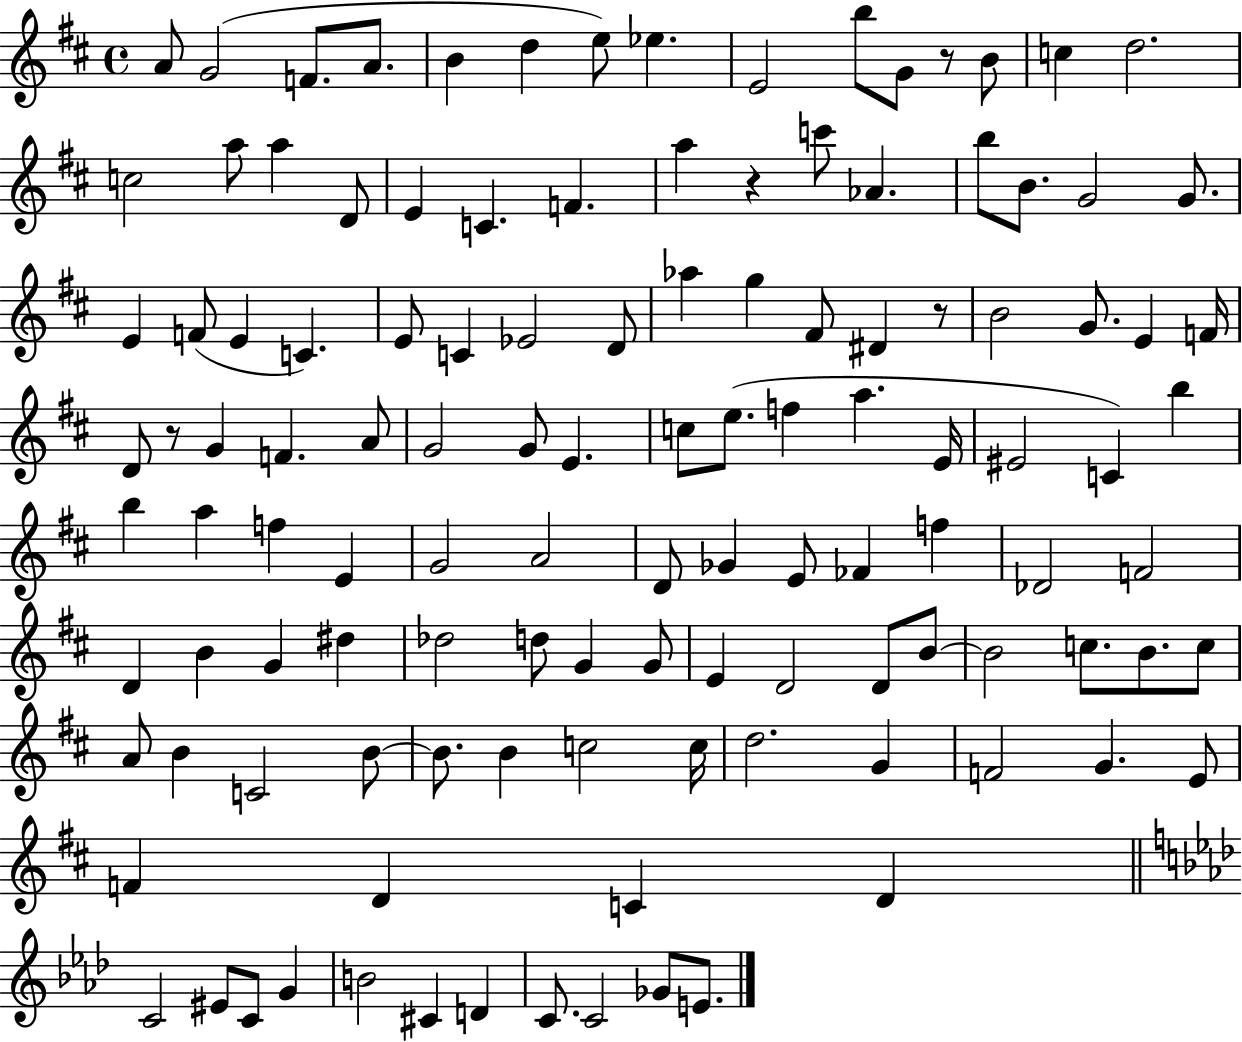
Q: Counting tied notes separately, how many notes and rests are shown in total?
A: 120